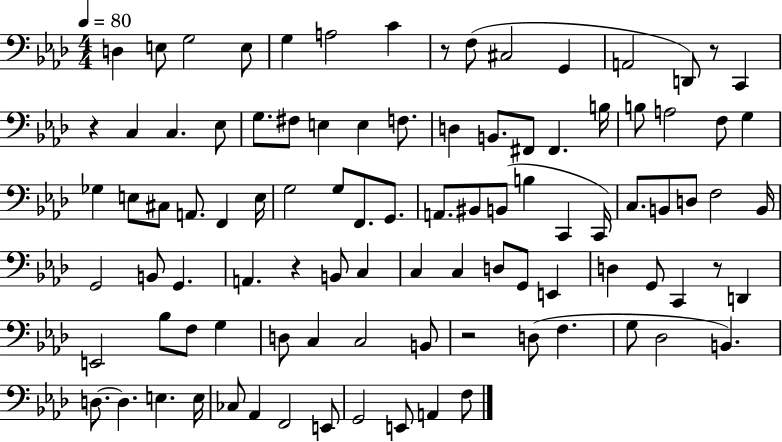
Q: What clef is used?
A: bass